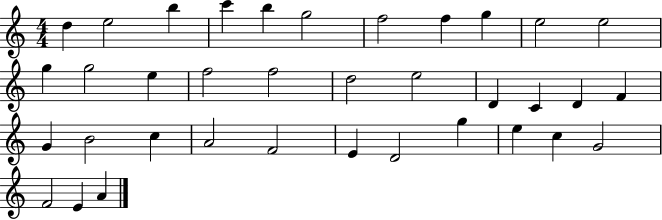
D5/q E5/h B5/q C6/q B5/q G5/h F5/h F5/q G5/q E5/h E5/h G5/q G5/h E5/q F5/h F5/h D5/h E5/h D4/q C4/q D4/q F4/q G4/q B4/h C5/q A4/h F4/h E4/q D4/h G5/q E5/q C5/q G4/h F4/h E4/q A4/q